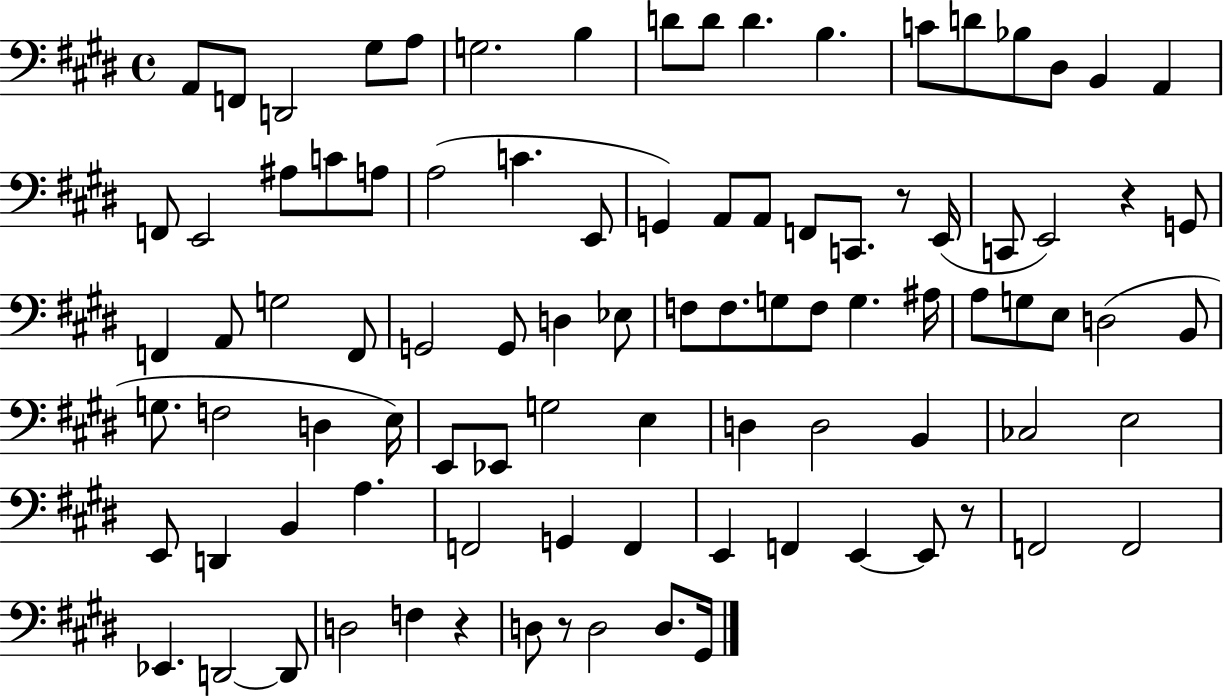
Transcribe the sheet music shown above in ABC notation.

X:1
T:
M:C
L:1/8
K:E clef=bass
A,, =F,, =D,,4 G, A, | =G,6 B,2 | =D =D =D3 B,3 | =C =D _B, ^D, =B,,2 A,,2 |
=F,, E,,4 ^A, =C =A, | (A,4 =C3 E,, | =G,,2) A,, A,, =F,, =C,,3/2 z (E,,/2 | =C,, E,,4) z2 =G,, |
=F,,2 A,, =G,4 =F,, | =G,,4 =G,, =D,2 _E, | =F, =F,3/2 =G, =F, =G,3 ^A,/2 | A, =G, E, (=D,4 B,, |
=G,3/2 =F,4 =D,2 E,/2) | E,, _E,, =G,4 =E,2 | =D,2 =D,4 B,,2 | _C,4 E,4 |
E,, =D,,2 B,,2 A,3 | =F,,4 =G,,2 =F,,2 | E,,2 =F,,2 E,,2- E,, z | =F,,4 =F,,4 |
_E,,3 =D,,4- =D,, | =D,4 =F,2 z2 | =D, z =D,4 =D,3/2 G,,/2 |]